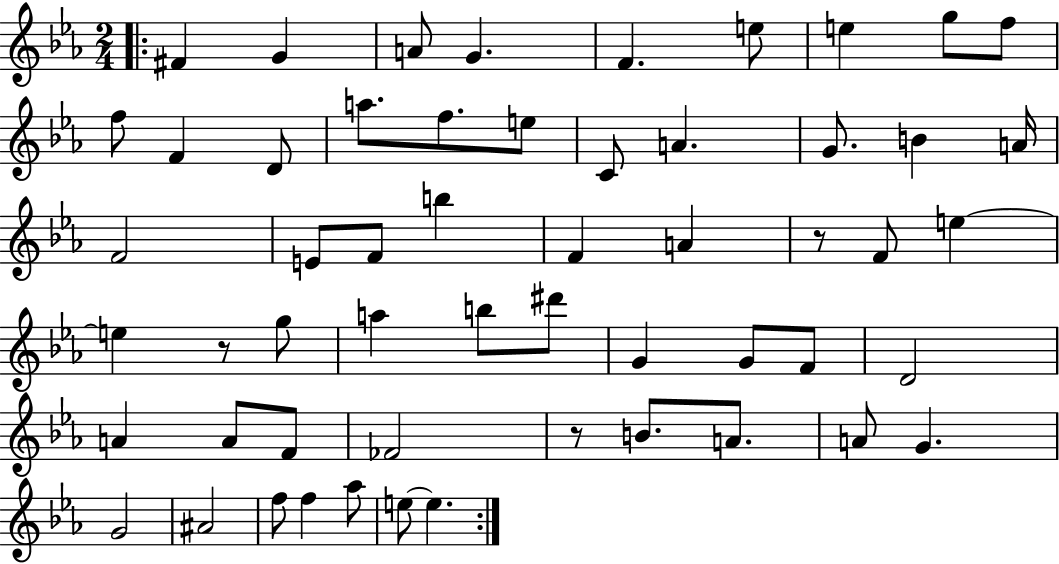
X:1
T:
M:2/4
L:1/8
K:Eb
|: ^F2 G2 | =A G3 | F3 =e | =e2 g f |
f F2 D | =a3/2 f3/2 =e | C =A3 | G3/2 =B2 =A/2 |
F4 | =E F =b2 | F2 =A2 | z F =e2- |
=e2 z g | =a2 =b ^d' | G2 G F | D4 |
=A2 =A F | _F4 | z =B3/2 =A3/2 | =A G3 |
G4 | ^A4 | f f2 a | =e- =e3 :|